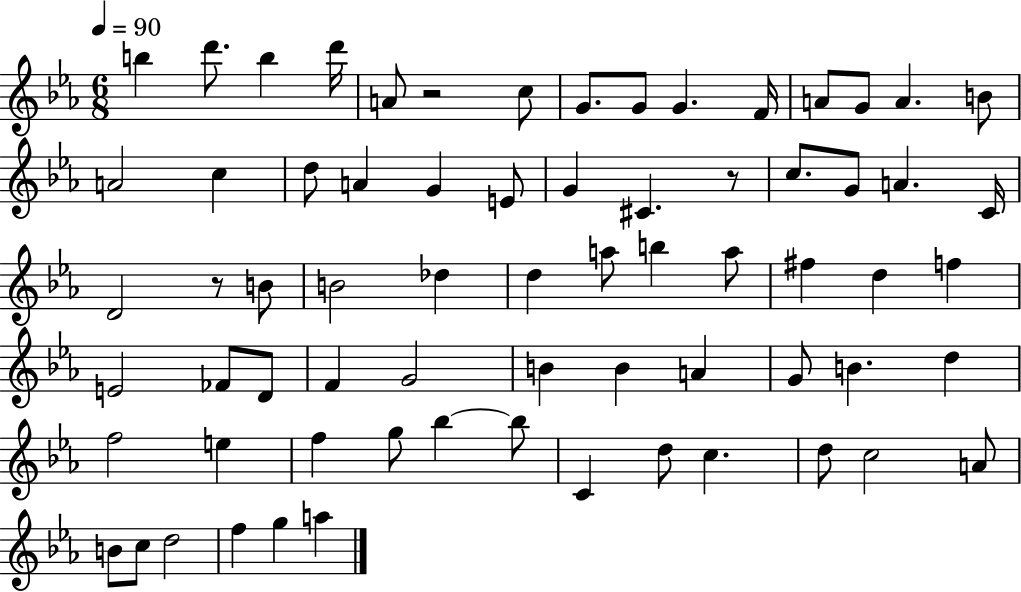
B5/q D6/e. B5/q D6/s A4/e R/h C5/e G4/e. G4/e G4/q. F4/s A4/e G4/e A4/q. B4/e A4/h C5/q D5/e A4/q G4/q E4/e G4/q C#4/q. R/e C5/e. G4/e A4/q. C4/s D4/h R/e B4/e B4/h Db5/q D5/q A5/e B5/q A5/e F#5/q D5/q F5/q E4/h Fb4/e D4/e F4/q G4/h B4/q B4/q A4/q G4/e B4/q. D5/q F5/h E5/q F5/q G5/e Bb5/q Bb5/e C4/q D5/e C5/q. D5/e C5/h A4/e B4/e C5/e D5/h F5/q G5/q A5/q